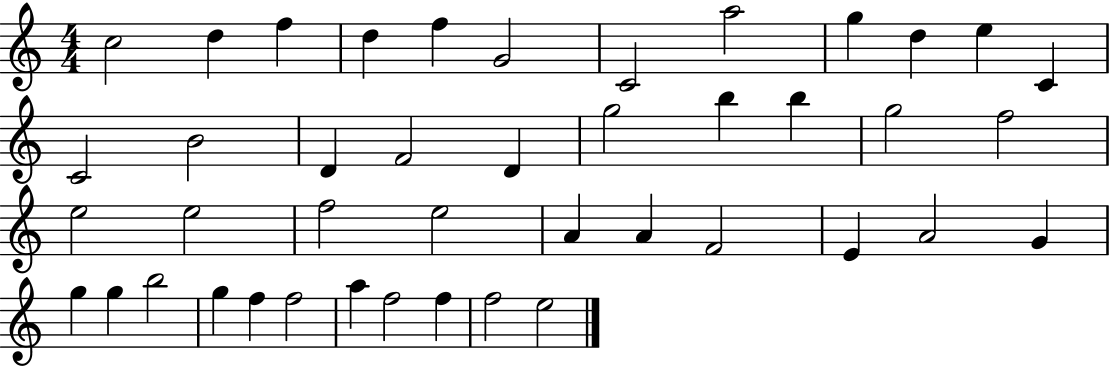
X:1
T:
M:4/4
L:1/8
K:C
c4 d2 f2 | d2 f2 G4 | C4 a4 | g2 d2 e2 C2 |
C4 B4 | D2 F4 D2 | g4 b2 b2 | g4 f4 |
e4 e4 | f4 e4 | A2 A2 F4 | E2 A4 G2 |
g2 g2 b4 | g2 f2 f4 | a2 f4 f2 | f4 e4 |]